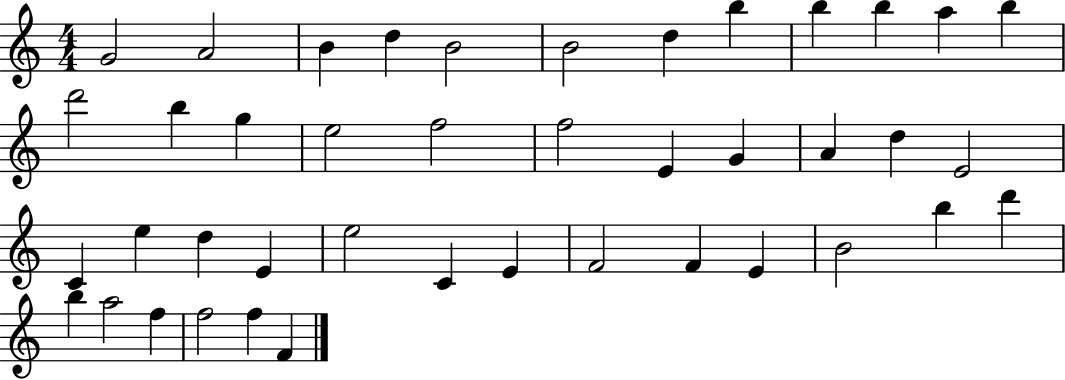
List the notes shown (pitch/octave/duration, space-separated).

G4/h A4/h B4/q D5/q B4/h B4/h D5/q B5/q B5/q B5/q A5/q B5/q D6/h B5/q G5/q E5/h F5/h F5/h E4/q G4/q A4/q D5/q E4/h C4/q E5/q D5/q E4/q E5/h C4/q E4/q F4/h F4/q E4/q B4/h B5/q D6/q B5/q A5/h F5/q F5/h F5/q F4/q